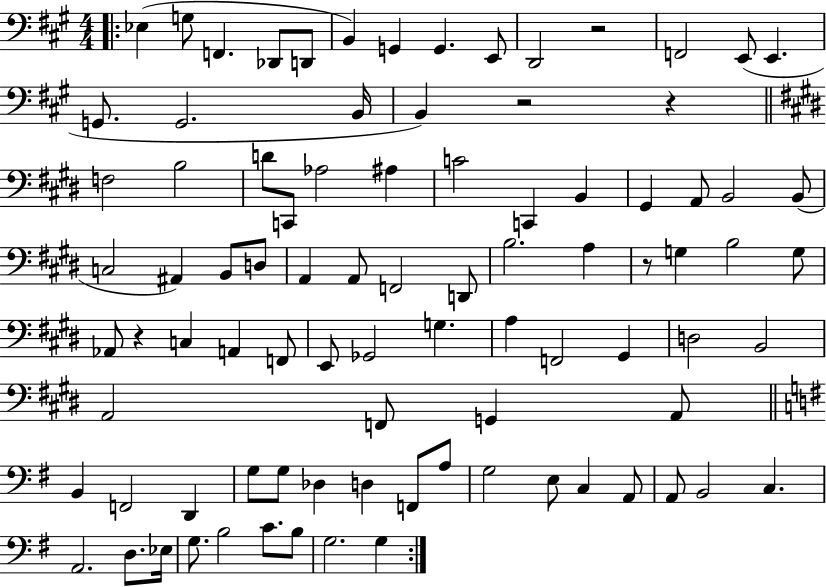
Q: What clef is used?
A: bass